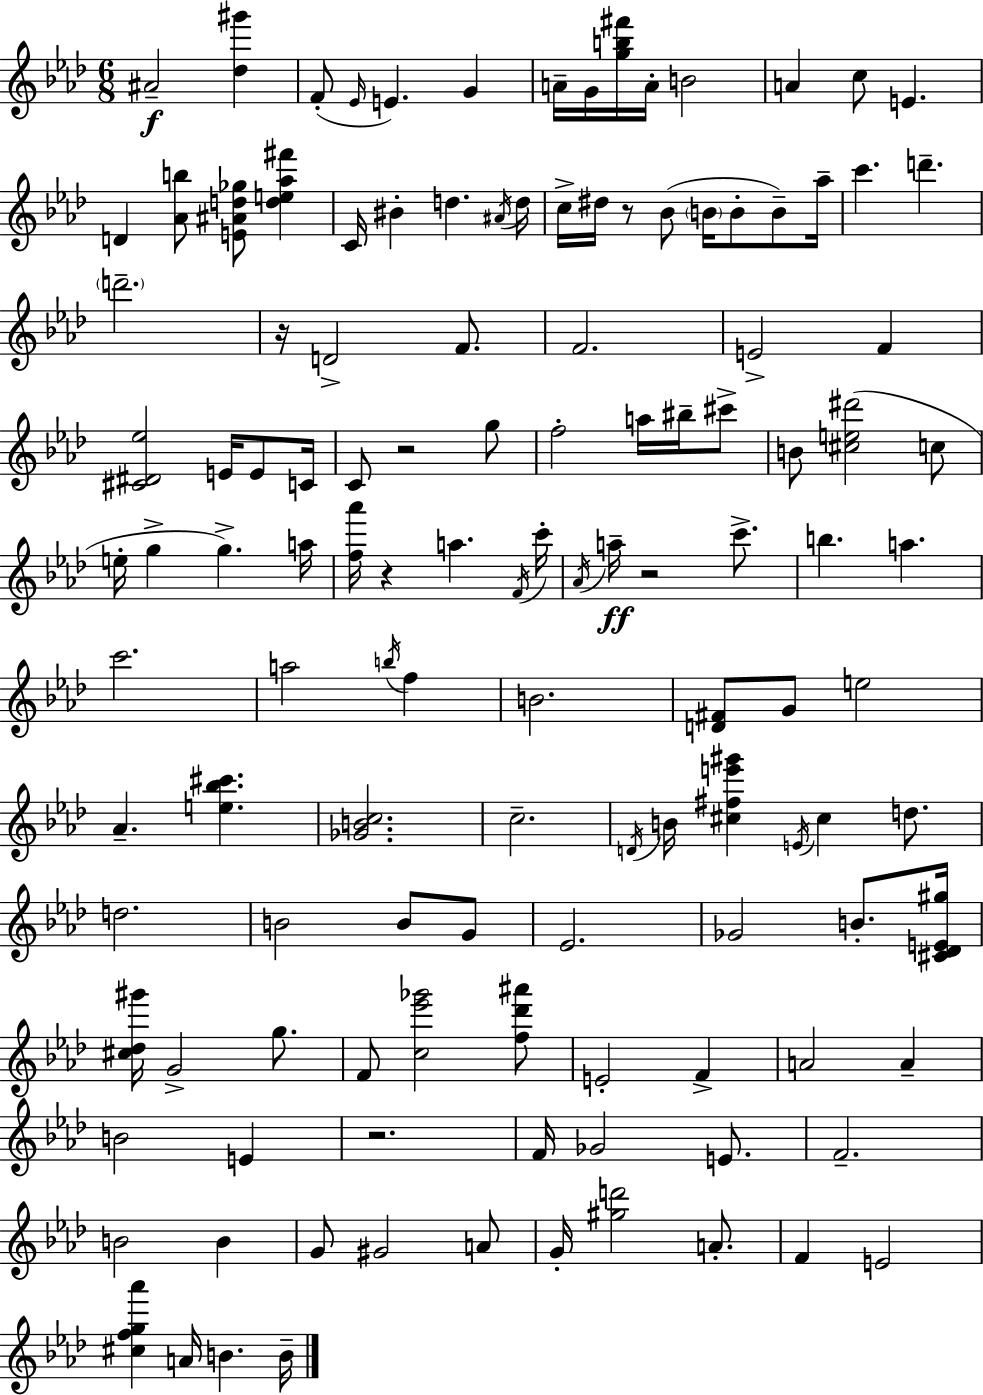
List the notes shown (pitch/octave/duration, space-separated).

A#4/h [Db5,G#6]/q F4/e {Eb4/s} E4/q. G4/q A4/s G4/s [G5,B5,F#6]/s A4/s B4/h A4/q C5/e E4/q. D4/q [Ab4,B5]/e [E4,A#4,D5,Gb5]/e [D5,E5,Ab5,F#6]/q C4/s B#4/q D5/q. {A#4/s} D5/s C5/s D#5/s R/e Bb4/e B4/s B4/e B4/e Ab5/s C6/q. D6/q. D6/h. R/s D4/h F4/e. F4/h. E4/h F4/q [C#4,D#4,Eb5]/h E4/s E4/e C4/s C4/e R/h G5/e F5/h A5/s B#5/s C#6/e B4/e [C#5,E5,D#6]/h C5/e E5/s G5/q G5/q. A5/s [F5,Ab6]/s R/q A5/q. {F4/s} C6/s {Ab4/s} A5/s R/h C6/e. B5/q. A5/q. C6/h. A5/h {B5/s} F5/q B4/h. [D4,F#4]/e G4/e E5/h Ab4/q. [E5,Bb5,C#6]/q. [Gb4,B4,C5]/h. C5/h. {D4/s} B4/s [C#5,F#5,E6,G#6]/q {E4/s} C#5/q D5/e. D5/h. B4/h B4/e G4/e Eb4/h. Gb4/h B4/e. [C#4,Db4,E4,G#5]/s [C#5,Db5,G#6]/s G4/h G5/e. F4/e [C5,Eb6,Gb6]/h [F5,Db6,A#6]/e E4/h F4/q A4/h A4/q B4/h E4/q R/h. F4/s Gb4/h E4/e. F4/h. B4/h B4/q G4/e G#4/h A4/e G4/s [G#5,D6]/h A4/e. F4/q E4/h [C#5,F5,G5,Ab6]/q A4/s B4/q. B4/s